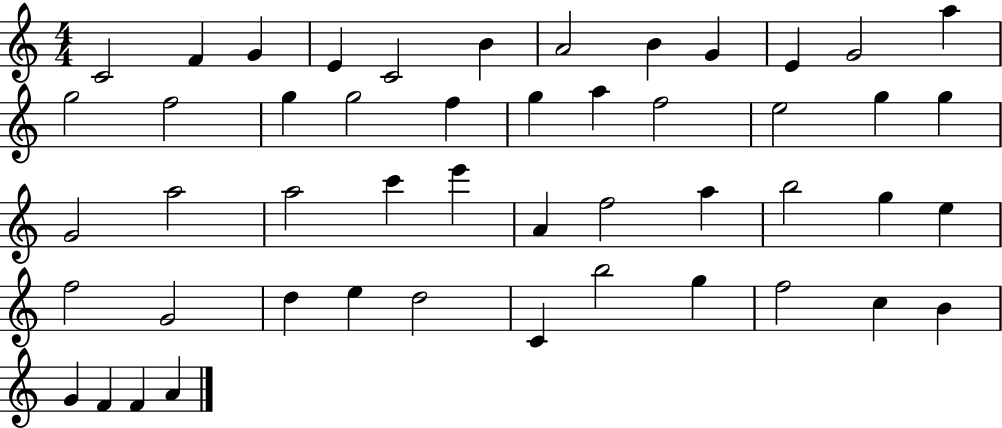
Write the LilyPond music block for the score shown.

{
  \clef treble
  \numericTimeSignature
  \time 4/4
  \key c \major
  c'2 f'4 g'4 | e'4 c'2 b'4 | a'2 b'4 g'4 | e'4 g'2 a''4 | \break g''2 f''2 | g''4 g''2 f''4 | g''4 a''4 f''2 | e''2 g''4 g''4 | \break g'2 a''2 | a''2 c'''4 e'''4 | a'4 f''2 a''4 | b''2 g''4 e''4 | \break f''2 g'2 | d''4 e''4 d''2 | c'4 b''2 g''4 | f''2 c''4 b'4 | \break g'4 f'4 f'4 a'4 | \bar "|."
}